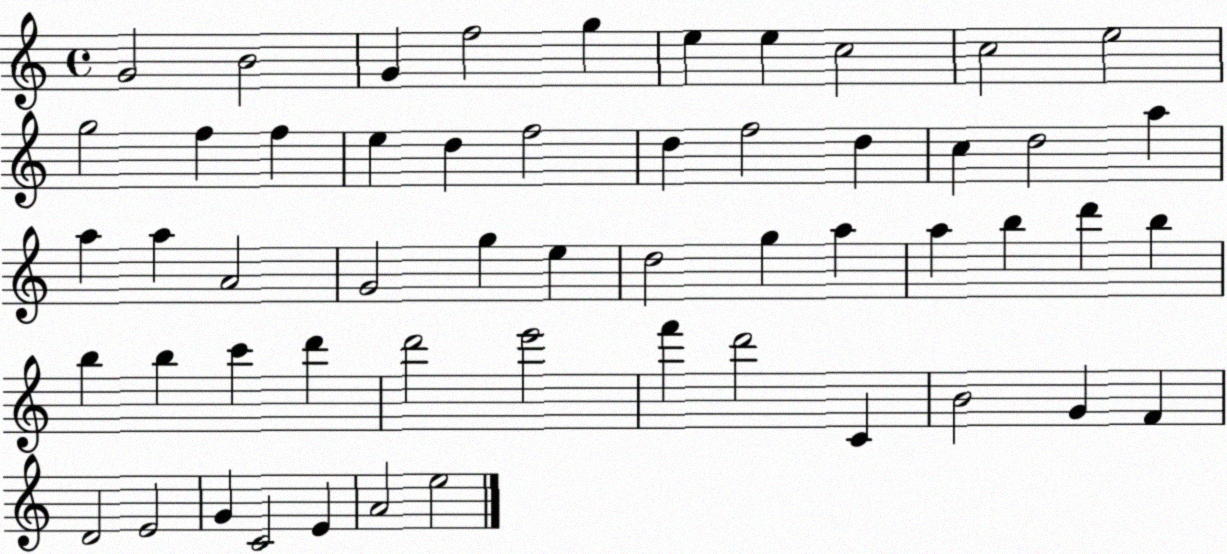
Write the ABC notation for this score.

X:1
T:
M:C
L:1/8
K:C
G4 B4 | G2 f4 g2 | e2 e2 c4 | c4 e4 |
g4 f2 f2 | e2 d2 f4 | d2 f4 d2 | c2 d4 a2 |
a2 a2 A4 | G4 g2 e2 | d4 g2 a2 | a2 b2 d'2 b2 |
b2 b2 c'2 d'2 | d'4 e'4 | f'2 d'4 C2 | B4 G2 F2 |
D4 E4 | G2 C4 E2 | A4 e4 |]